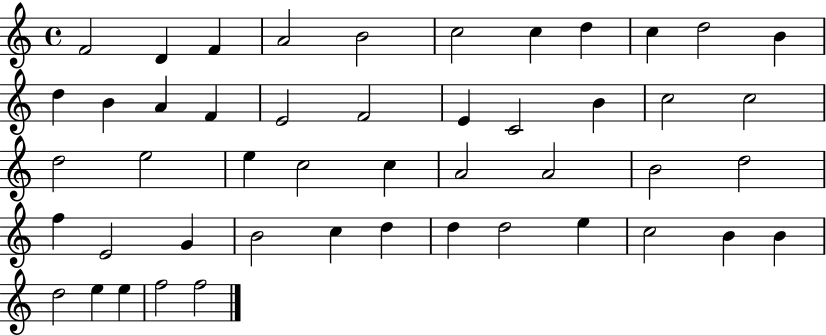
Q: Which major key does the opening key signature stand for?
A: C major